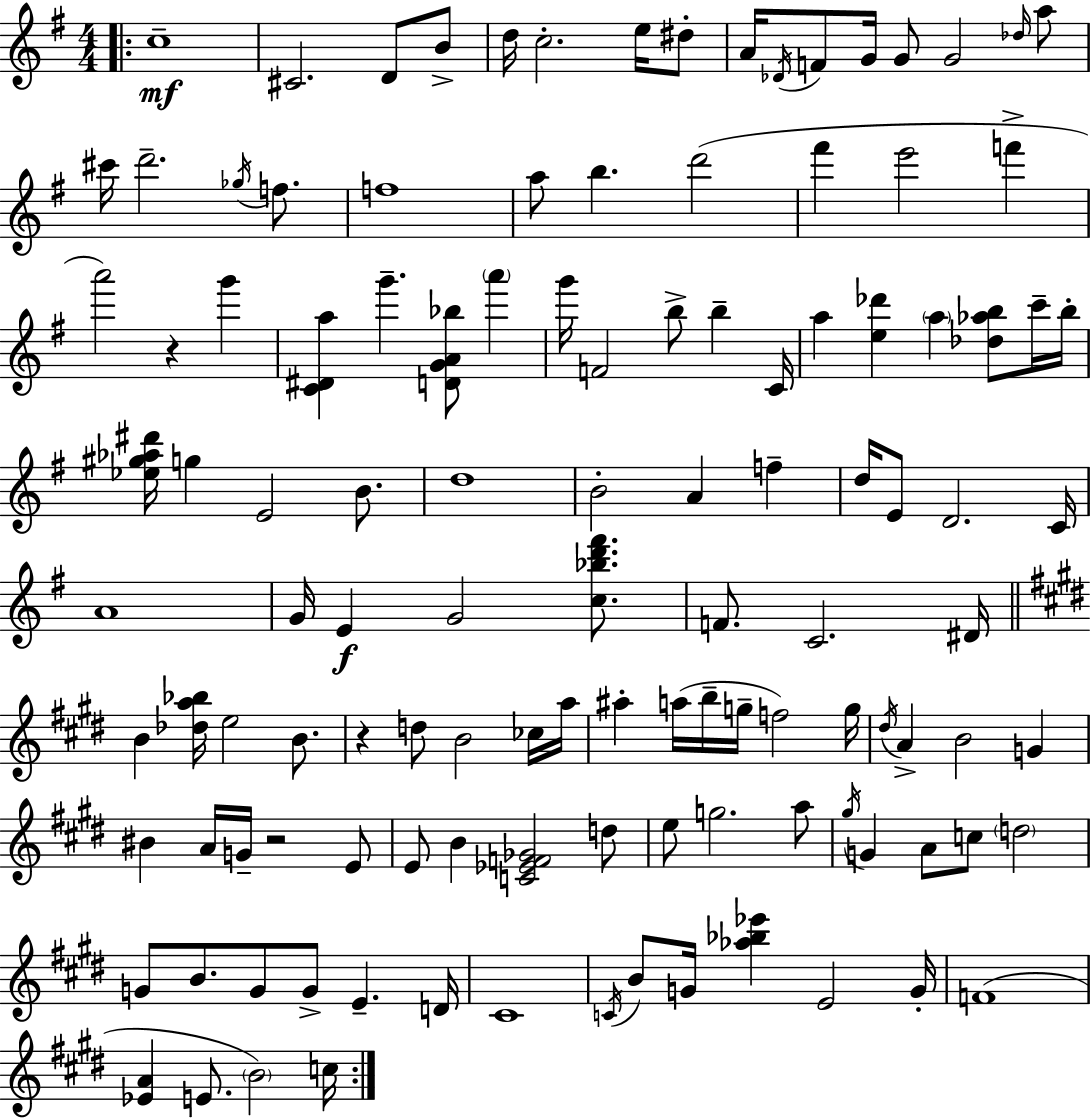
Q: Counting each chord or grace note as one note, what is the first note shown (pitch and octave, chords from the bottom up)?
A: C5